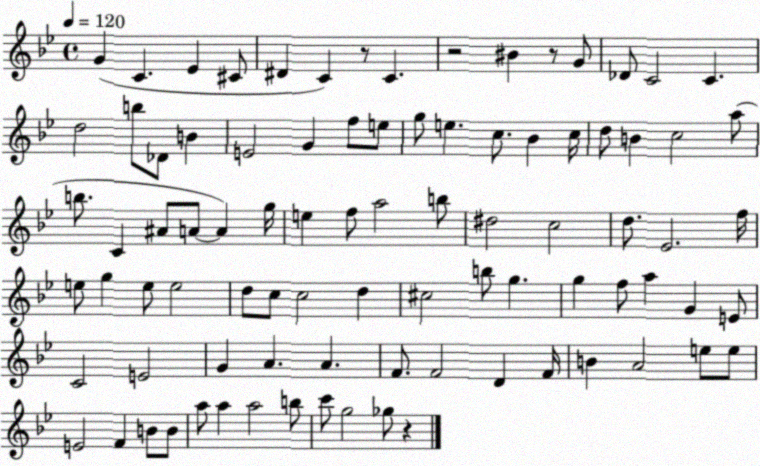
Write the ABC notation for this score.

X:1
T:
M:C
L:1/8
Q:1/4=120
K:Bb
(G2 C3 E2 ^C | ^D2 C2) z C3 | z4 ^B2 z G | _D C4 C3 |
d4 =b _D =B2 | =E4 G2 f =e | g =e3 c3/2 B2 c/2 | d =B2 c4 (a |
=b3/2 C2 ^A =A- =A2) g/2 | =e2 f a4 =b | ^d4 c4 | d3/2 E6 f/2 |
=e g2 =e =e4 | d c c4 d2 | ^c4 =b g3 | g2 f a2 G2 =E |
C4 =E4 | G2 A3 A3 | F3/2 F4 D2 F/2 | =B2 A4 =e =e |
=E4 F2 =B =B | a a2 a4 =b | c' g4 _g z2 |]